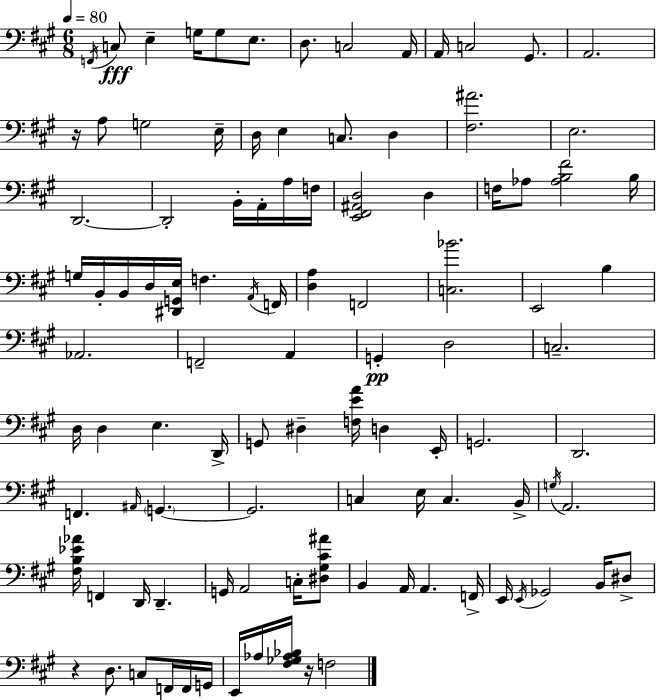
X:1
T:
M:6/8
L:1/8
Q:1/4=80
K:A clef=bass
{/=F,,/2} !fff!=C, !tenuto!E,2 =G,/2 =G, E,3/2 | D,3/2 =C,4 A,,/2 | A,,/2 =C,4 G,,3/2 | A,,6 |
z/2 A, =G,4 !tenuto!E,/2 | D,/2 E,2 =C,3/2 D,2 | [F,^A]6 | E,6 |
D,,6- | .D,,4 .B,,/2 .A,,/2 A,/2 =F,/2 | [E,,F,,^A,,D,]4 D,2 | =F,/2 _A, [_A,B,^F]4 B,/2 |
=G,/2 .B,,/2 B,,/2 D,/2 [^D,,=G,,E,]/2 =F,3 {/A,,/2} =F,,/2 | [D,A,]2 =F,,4 | [=C,_B]6 | E,,4 B,2 |
_A,,6 | !tenuto!=F,,4 A,,2 | !pp!.=G,,2 D,4 | !tenuto!=C,6 |
D,/2 D,2 E,3 !accent!D,,/2 | =G,, !tenuto!^D,2 [=F,EA]/2 =D,2 .E,,/2 | =G,,6 | D,,6 |
=F,,3 {^A,,/2} =G,,3- | =G,,6 | =C,2 E,/2 =C,3 !accent!B,,/2 | {/=G,/2} A,,6 |
[F,B,_E_A]/2 =F,,2 D,,/2 !tenuto!D,,3 | =G,,/2 A,,4 .=C,/2 [^D,^G,^C^A] | B,,2 A,,/2 A,,3 !accent!=F,,/2 | E,,/2 {/E,,/2} _G,,4 B,,/2 !accent!^D, |
z2 D,3/2 =C, =F,,/2 =F,,/2 =G,,/2 | E,,/2 _A,/2 [F,_G,_A,_B,]/2 z/2 =F,4 |]